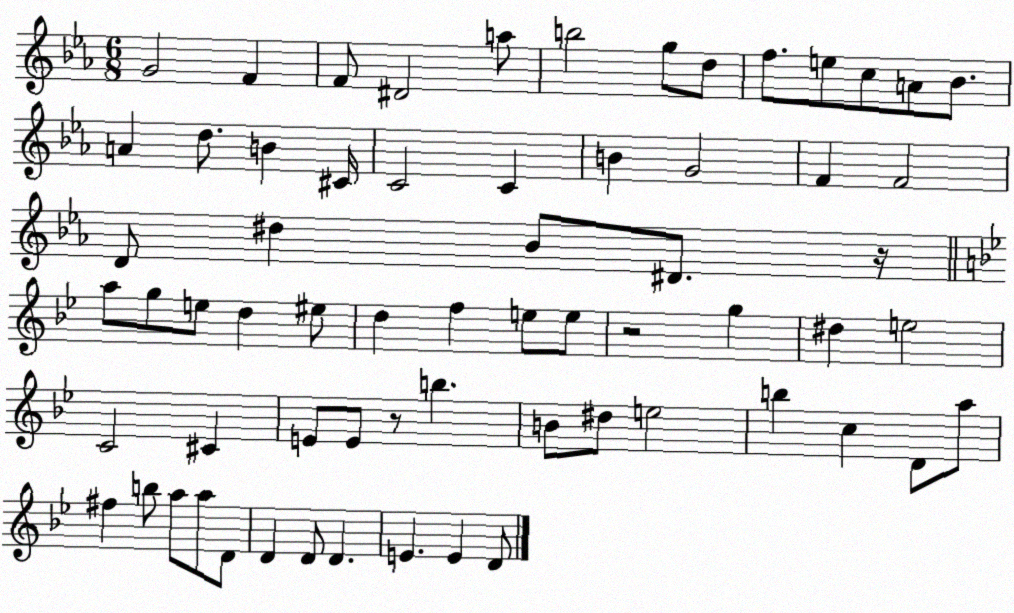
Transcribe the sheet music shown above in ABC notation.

X:1
T:
M:6/8
L:1/8
K:Eb
G4 F2 | F ^D4 =a | =b4 g d | f3/2 =e c =A B3/2 |
=A2 d3/2 =B2 ^C/2 | C4 C2 | =B2 G4 | F2 F4 |
D ^d2 B ^D3/2 z/2 ||
K:Gm
a g =e d2 ^e | d2 f2 =e =e | z4 g2 | ^d2 =e4 |
C4 ^C2 | =E =E z =b3 | =B ^d =e4 | =b2 c2 D a |
^f2 =b a a D | D2 D D3 | =E3 =E2 D |]